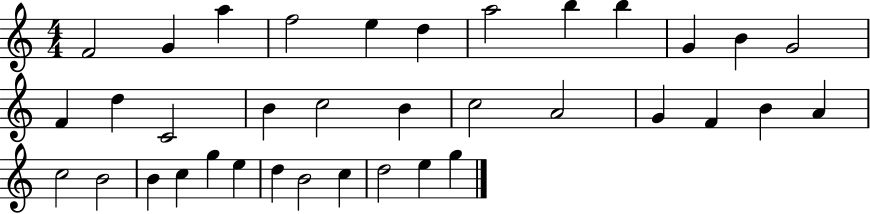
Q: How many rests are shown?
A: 0